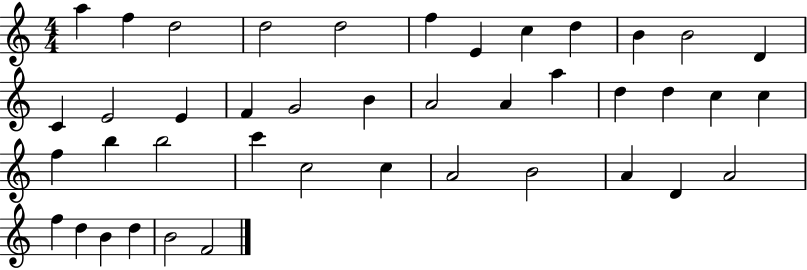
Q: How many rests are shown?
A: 0